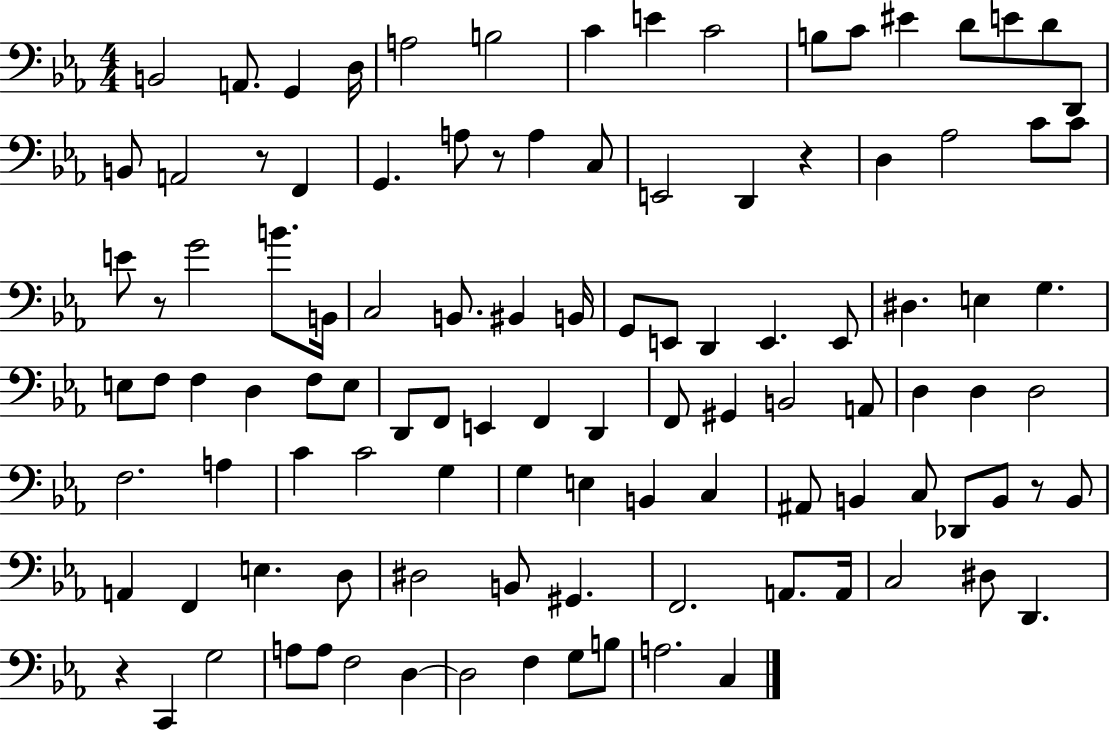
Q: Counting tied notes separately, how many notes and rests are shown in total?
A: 109